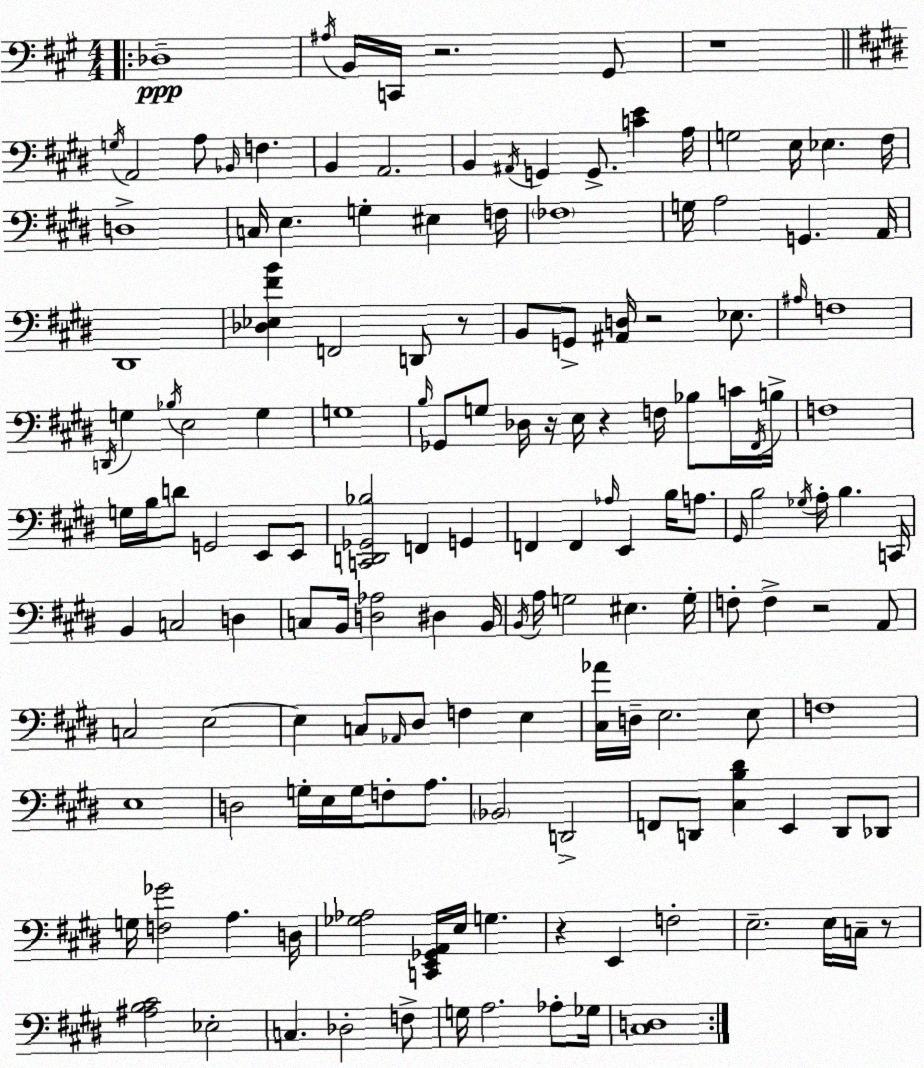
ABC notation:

X:1
T:
M:4/4
L:1/8
K:A clef=bass
|: !ppp!!tenuto!_D,8 | {/^A,/2} B,,/2 =C,,/2 z6 G,, | z8 ||
K:E clef=bass
{/=G,/2} A,,4 A, {_B,,/2} =F,3 | B,,2 A,,6 | B,,2 {/^A,,/2} =G,,2 !accent!=G,,3/2 [=CE]2 =A,/2 | =G,4 E,/2 _E,3 F,/2 |
!accent!=D,8 | =C,/2 E,3 .=G,2 ^E,2 =F,/2 | _F,8 | =G,/2 A,4 =G,,3 A,,/2 |
D,,8 | [_D,_E,FB]2 =F,,4 =D,, z | B,, !accent!=G,, [^A,,=D,]/2 z4 _E,3/2 | {^A,/2} =F,8 |
{/=D,,/2} =G,2 {/_B,/2} E,4 =G,2 | =G,8 | {B,/2} _G,, =G, _D,/2 z/2 E,/2 z2 =F,/2 _B, =C/2 {/^F,,/2} !accent!=B,/2 | =F,8 |
=G,/2 B,/2 =D =G,,4 E,, E,, | [=C,,=D,,_G,,_B,]4 =F,,2 =G,,2 | =F,,2 =F,,2 {_A,/2} E,,2 B,/2 =A,3/2 | {G,,/2} B,4 {/_G,/2} .A,/2 B,3 =C,,/2 |
B,,2 =C,4 =D,2 | =C, B,,/2 [=D,_A,]4 ^D,2 B,,/2 | {/B,,/2} A,/2 =G,4 ^E,3 .=G,/2 | .=F, !accent!=F,2 z4 A,, |
=C,4 E,4- | E,2 =C, {_A,,/2} D, =F,2 E,2 | [C,_A]/2 !tenuto!=D,/2 E,6 E, | =F,8 |
E,8 | =D,4 .=G,/2 E,/2 =G,/2 .=F, A,3/2 | _B,,4 !accent!=D,,4 | =F,, =D,, [C,B,^D]2 E,,2 =D,, _D,, |
=G,/2 [=F,_G]4 A,3 =D,/2 | [_G,_A,]4 [=C,,E,,_G,,=A,,]/2 E,/2 =G,3 | z2 E,,2 .=F,4 | !tenuto!E,6 E,/2 !tenuto!=C,/2 z |
[^A,B,C]4 ._E,4 | =C,3 ._D,4 !accent!=F, | =G,/2 A,6 ._A, _G,/2 | [C,=D,]8 :|